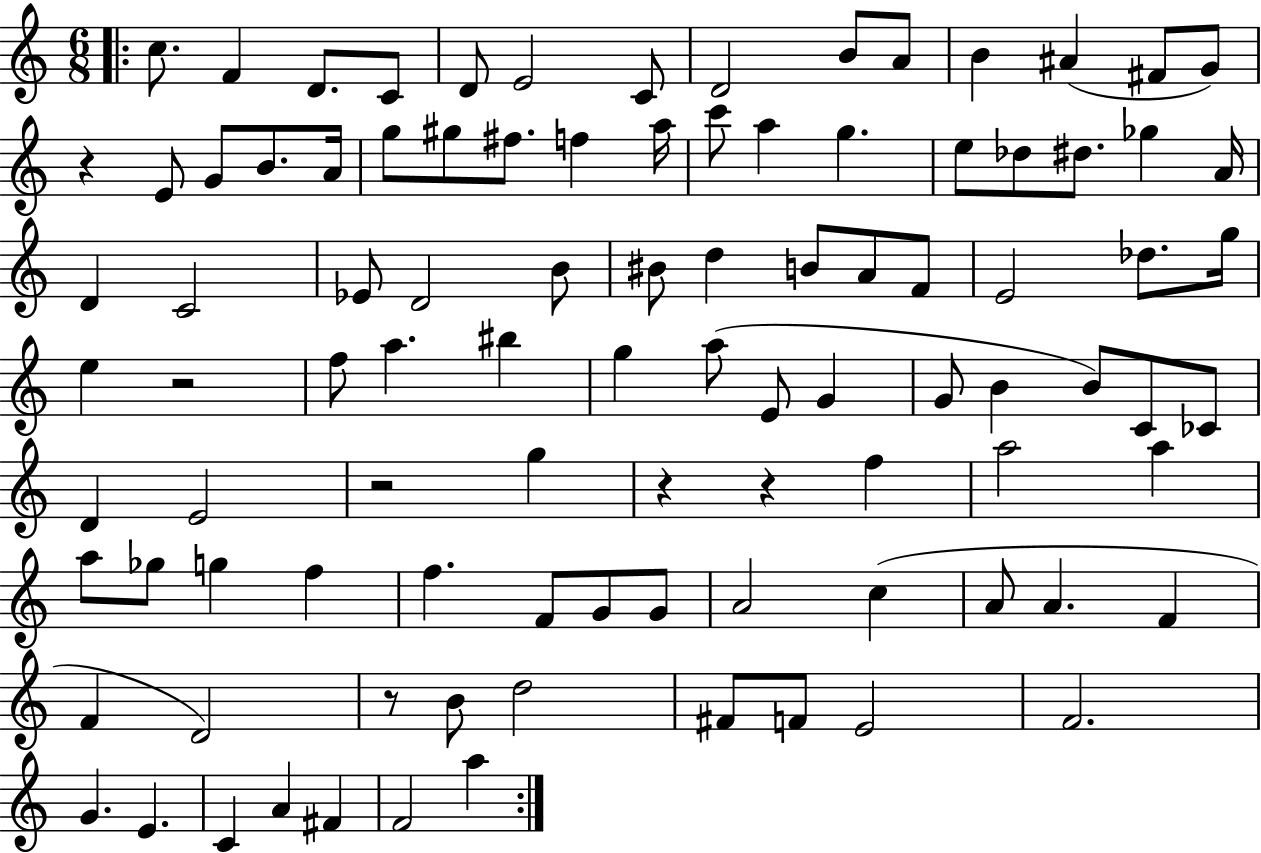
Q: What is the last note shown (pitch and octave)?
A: A5